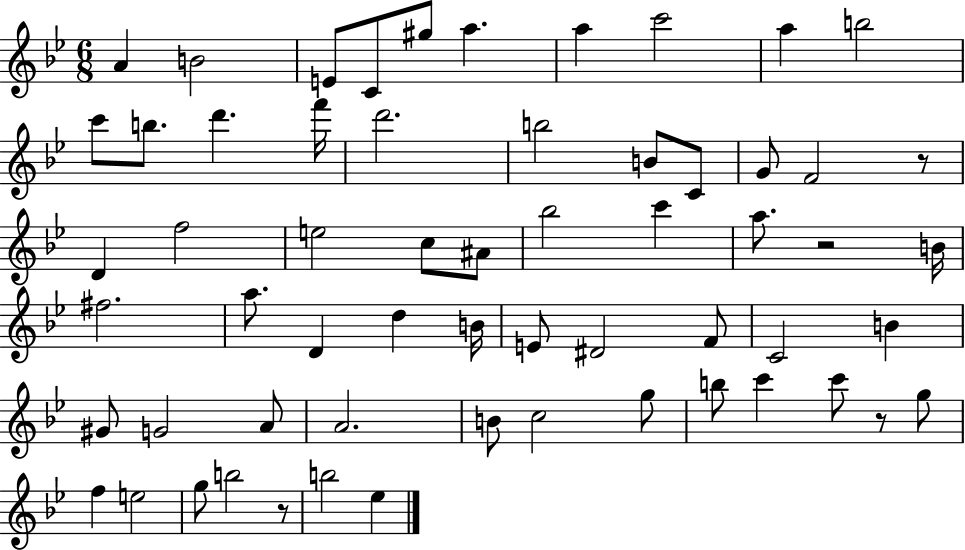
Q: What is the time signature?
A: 6/8